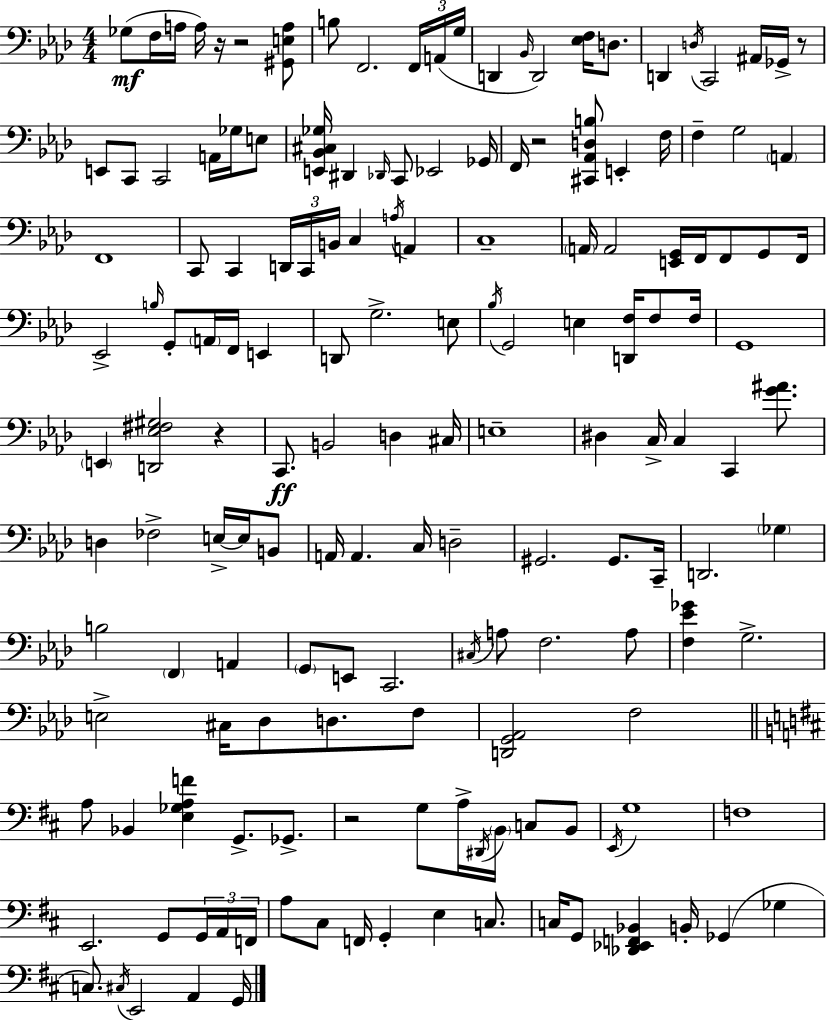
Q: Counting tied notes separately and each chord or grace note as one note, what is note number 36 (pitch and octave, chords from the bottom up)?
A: F3